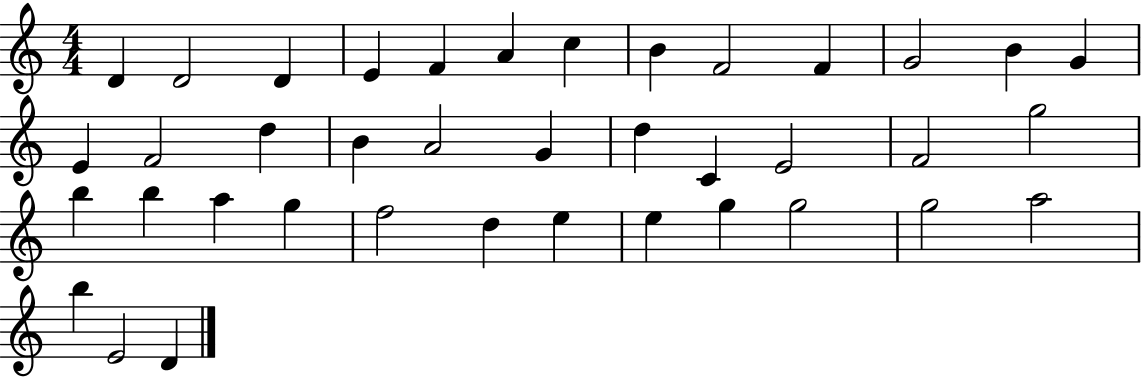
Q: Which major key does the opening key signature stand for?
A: C major